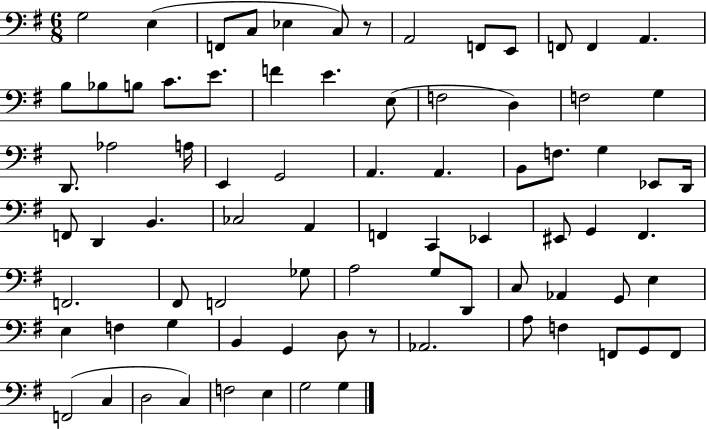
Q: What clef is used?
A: bass